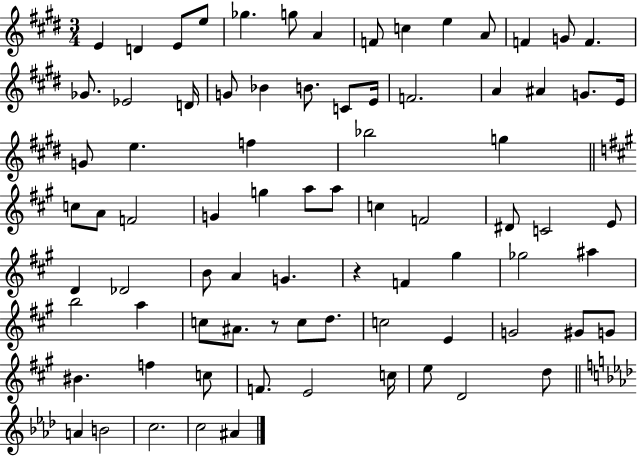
{
  \clef treble
  \numericTimeSignature
  \time 3/4
  \key e \major
  e'4 d'4 e'8 e''8 | ges''4. g''8 a'4 | f'8 c''4 e''4 a'8 | f'4 g'8 f'4. | \break ges'8. ees'2 d'16 | g'8 bes'4 b'8. c'8 e'16 | f'2. | a'4 ais'4 g'8. e'16 | \break g'8 e''4. f''4 | bes''2 g''4 | \bar "||" \break \key a \major c''8 a'8 f'2 | g'4 g''4 a''8 a''8 | c''4 f'2 | dis'8 c'2 e'8 | \break d'4 des'2 | b'8 a'4 g'4. | r4 f'4 gis''4 | ges''2 ais''4 | \break b''2 a''4 | c''8 ais'8. r8 c''8 d''8. | c''2 e'4 | g'2 gis'8 g'8 | \break bis'4. f''4 c''8 | f'8. e'2 c''16 | e''8 d'2 d''8 | \bar "||" \break \key aes \major a'4 b'2 | c''2. | c''2 ais'4 | \bar "|."
}